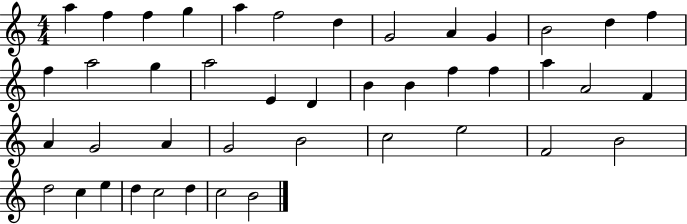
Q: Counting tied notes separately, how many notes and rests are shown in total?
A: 43